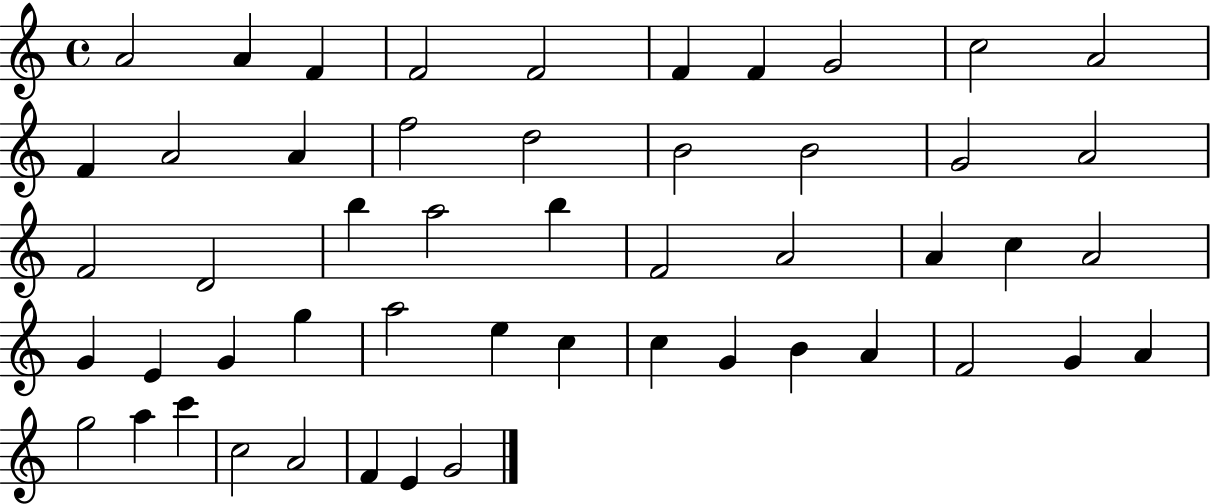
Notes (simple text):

A4/h A4/q F4/q F4/h F4/h F4/q F4/q G4/h C5/h A4/h F4/q A4/h A4/q F5/h D5/h B4/h B4/h G4/h A4/h F4/h D4/h B5/q A5/h B5/q F4/h A4/h A4/q C5/q A4/h G4/q E4/q G4/q G5/q A5/h E5/q C5/q C5/q G4/q B4/q A4/q F4/h G4/q A4/q G5/h A5/q C6/q C5/h A4/h F4/q E4/q G4/h